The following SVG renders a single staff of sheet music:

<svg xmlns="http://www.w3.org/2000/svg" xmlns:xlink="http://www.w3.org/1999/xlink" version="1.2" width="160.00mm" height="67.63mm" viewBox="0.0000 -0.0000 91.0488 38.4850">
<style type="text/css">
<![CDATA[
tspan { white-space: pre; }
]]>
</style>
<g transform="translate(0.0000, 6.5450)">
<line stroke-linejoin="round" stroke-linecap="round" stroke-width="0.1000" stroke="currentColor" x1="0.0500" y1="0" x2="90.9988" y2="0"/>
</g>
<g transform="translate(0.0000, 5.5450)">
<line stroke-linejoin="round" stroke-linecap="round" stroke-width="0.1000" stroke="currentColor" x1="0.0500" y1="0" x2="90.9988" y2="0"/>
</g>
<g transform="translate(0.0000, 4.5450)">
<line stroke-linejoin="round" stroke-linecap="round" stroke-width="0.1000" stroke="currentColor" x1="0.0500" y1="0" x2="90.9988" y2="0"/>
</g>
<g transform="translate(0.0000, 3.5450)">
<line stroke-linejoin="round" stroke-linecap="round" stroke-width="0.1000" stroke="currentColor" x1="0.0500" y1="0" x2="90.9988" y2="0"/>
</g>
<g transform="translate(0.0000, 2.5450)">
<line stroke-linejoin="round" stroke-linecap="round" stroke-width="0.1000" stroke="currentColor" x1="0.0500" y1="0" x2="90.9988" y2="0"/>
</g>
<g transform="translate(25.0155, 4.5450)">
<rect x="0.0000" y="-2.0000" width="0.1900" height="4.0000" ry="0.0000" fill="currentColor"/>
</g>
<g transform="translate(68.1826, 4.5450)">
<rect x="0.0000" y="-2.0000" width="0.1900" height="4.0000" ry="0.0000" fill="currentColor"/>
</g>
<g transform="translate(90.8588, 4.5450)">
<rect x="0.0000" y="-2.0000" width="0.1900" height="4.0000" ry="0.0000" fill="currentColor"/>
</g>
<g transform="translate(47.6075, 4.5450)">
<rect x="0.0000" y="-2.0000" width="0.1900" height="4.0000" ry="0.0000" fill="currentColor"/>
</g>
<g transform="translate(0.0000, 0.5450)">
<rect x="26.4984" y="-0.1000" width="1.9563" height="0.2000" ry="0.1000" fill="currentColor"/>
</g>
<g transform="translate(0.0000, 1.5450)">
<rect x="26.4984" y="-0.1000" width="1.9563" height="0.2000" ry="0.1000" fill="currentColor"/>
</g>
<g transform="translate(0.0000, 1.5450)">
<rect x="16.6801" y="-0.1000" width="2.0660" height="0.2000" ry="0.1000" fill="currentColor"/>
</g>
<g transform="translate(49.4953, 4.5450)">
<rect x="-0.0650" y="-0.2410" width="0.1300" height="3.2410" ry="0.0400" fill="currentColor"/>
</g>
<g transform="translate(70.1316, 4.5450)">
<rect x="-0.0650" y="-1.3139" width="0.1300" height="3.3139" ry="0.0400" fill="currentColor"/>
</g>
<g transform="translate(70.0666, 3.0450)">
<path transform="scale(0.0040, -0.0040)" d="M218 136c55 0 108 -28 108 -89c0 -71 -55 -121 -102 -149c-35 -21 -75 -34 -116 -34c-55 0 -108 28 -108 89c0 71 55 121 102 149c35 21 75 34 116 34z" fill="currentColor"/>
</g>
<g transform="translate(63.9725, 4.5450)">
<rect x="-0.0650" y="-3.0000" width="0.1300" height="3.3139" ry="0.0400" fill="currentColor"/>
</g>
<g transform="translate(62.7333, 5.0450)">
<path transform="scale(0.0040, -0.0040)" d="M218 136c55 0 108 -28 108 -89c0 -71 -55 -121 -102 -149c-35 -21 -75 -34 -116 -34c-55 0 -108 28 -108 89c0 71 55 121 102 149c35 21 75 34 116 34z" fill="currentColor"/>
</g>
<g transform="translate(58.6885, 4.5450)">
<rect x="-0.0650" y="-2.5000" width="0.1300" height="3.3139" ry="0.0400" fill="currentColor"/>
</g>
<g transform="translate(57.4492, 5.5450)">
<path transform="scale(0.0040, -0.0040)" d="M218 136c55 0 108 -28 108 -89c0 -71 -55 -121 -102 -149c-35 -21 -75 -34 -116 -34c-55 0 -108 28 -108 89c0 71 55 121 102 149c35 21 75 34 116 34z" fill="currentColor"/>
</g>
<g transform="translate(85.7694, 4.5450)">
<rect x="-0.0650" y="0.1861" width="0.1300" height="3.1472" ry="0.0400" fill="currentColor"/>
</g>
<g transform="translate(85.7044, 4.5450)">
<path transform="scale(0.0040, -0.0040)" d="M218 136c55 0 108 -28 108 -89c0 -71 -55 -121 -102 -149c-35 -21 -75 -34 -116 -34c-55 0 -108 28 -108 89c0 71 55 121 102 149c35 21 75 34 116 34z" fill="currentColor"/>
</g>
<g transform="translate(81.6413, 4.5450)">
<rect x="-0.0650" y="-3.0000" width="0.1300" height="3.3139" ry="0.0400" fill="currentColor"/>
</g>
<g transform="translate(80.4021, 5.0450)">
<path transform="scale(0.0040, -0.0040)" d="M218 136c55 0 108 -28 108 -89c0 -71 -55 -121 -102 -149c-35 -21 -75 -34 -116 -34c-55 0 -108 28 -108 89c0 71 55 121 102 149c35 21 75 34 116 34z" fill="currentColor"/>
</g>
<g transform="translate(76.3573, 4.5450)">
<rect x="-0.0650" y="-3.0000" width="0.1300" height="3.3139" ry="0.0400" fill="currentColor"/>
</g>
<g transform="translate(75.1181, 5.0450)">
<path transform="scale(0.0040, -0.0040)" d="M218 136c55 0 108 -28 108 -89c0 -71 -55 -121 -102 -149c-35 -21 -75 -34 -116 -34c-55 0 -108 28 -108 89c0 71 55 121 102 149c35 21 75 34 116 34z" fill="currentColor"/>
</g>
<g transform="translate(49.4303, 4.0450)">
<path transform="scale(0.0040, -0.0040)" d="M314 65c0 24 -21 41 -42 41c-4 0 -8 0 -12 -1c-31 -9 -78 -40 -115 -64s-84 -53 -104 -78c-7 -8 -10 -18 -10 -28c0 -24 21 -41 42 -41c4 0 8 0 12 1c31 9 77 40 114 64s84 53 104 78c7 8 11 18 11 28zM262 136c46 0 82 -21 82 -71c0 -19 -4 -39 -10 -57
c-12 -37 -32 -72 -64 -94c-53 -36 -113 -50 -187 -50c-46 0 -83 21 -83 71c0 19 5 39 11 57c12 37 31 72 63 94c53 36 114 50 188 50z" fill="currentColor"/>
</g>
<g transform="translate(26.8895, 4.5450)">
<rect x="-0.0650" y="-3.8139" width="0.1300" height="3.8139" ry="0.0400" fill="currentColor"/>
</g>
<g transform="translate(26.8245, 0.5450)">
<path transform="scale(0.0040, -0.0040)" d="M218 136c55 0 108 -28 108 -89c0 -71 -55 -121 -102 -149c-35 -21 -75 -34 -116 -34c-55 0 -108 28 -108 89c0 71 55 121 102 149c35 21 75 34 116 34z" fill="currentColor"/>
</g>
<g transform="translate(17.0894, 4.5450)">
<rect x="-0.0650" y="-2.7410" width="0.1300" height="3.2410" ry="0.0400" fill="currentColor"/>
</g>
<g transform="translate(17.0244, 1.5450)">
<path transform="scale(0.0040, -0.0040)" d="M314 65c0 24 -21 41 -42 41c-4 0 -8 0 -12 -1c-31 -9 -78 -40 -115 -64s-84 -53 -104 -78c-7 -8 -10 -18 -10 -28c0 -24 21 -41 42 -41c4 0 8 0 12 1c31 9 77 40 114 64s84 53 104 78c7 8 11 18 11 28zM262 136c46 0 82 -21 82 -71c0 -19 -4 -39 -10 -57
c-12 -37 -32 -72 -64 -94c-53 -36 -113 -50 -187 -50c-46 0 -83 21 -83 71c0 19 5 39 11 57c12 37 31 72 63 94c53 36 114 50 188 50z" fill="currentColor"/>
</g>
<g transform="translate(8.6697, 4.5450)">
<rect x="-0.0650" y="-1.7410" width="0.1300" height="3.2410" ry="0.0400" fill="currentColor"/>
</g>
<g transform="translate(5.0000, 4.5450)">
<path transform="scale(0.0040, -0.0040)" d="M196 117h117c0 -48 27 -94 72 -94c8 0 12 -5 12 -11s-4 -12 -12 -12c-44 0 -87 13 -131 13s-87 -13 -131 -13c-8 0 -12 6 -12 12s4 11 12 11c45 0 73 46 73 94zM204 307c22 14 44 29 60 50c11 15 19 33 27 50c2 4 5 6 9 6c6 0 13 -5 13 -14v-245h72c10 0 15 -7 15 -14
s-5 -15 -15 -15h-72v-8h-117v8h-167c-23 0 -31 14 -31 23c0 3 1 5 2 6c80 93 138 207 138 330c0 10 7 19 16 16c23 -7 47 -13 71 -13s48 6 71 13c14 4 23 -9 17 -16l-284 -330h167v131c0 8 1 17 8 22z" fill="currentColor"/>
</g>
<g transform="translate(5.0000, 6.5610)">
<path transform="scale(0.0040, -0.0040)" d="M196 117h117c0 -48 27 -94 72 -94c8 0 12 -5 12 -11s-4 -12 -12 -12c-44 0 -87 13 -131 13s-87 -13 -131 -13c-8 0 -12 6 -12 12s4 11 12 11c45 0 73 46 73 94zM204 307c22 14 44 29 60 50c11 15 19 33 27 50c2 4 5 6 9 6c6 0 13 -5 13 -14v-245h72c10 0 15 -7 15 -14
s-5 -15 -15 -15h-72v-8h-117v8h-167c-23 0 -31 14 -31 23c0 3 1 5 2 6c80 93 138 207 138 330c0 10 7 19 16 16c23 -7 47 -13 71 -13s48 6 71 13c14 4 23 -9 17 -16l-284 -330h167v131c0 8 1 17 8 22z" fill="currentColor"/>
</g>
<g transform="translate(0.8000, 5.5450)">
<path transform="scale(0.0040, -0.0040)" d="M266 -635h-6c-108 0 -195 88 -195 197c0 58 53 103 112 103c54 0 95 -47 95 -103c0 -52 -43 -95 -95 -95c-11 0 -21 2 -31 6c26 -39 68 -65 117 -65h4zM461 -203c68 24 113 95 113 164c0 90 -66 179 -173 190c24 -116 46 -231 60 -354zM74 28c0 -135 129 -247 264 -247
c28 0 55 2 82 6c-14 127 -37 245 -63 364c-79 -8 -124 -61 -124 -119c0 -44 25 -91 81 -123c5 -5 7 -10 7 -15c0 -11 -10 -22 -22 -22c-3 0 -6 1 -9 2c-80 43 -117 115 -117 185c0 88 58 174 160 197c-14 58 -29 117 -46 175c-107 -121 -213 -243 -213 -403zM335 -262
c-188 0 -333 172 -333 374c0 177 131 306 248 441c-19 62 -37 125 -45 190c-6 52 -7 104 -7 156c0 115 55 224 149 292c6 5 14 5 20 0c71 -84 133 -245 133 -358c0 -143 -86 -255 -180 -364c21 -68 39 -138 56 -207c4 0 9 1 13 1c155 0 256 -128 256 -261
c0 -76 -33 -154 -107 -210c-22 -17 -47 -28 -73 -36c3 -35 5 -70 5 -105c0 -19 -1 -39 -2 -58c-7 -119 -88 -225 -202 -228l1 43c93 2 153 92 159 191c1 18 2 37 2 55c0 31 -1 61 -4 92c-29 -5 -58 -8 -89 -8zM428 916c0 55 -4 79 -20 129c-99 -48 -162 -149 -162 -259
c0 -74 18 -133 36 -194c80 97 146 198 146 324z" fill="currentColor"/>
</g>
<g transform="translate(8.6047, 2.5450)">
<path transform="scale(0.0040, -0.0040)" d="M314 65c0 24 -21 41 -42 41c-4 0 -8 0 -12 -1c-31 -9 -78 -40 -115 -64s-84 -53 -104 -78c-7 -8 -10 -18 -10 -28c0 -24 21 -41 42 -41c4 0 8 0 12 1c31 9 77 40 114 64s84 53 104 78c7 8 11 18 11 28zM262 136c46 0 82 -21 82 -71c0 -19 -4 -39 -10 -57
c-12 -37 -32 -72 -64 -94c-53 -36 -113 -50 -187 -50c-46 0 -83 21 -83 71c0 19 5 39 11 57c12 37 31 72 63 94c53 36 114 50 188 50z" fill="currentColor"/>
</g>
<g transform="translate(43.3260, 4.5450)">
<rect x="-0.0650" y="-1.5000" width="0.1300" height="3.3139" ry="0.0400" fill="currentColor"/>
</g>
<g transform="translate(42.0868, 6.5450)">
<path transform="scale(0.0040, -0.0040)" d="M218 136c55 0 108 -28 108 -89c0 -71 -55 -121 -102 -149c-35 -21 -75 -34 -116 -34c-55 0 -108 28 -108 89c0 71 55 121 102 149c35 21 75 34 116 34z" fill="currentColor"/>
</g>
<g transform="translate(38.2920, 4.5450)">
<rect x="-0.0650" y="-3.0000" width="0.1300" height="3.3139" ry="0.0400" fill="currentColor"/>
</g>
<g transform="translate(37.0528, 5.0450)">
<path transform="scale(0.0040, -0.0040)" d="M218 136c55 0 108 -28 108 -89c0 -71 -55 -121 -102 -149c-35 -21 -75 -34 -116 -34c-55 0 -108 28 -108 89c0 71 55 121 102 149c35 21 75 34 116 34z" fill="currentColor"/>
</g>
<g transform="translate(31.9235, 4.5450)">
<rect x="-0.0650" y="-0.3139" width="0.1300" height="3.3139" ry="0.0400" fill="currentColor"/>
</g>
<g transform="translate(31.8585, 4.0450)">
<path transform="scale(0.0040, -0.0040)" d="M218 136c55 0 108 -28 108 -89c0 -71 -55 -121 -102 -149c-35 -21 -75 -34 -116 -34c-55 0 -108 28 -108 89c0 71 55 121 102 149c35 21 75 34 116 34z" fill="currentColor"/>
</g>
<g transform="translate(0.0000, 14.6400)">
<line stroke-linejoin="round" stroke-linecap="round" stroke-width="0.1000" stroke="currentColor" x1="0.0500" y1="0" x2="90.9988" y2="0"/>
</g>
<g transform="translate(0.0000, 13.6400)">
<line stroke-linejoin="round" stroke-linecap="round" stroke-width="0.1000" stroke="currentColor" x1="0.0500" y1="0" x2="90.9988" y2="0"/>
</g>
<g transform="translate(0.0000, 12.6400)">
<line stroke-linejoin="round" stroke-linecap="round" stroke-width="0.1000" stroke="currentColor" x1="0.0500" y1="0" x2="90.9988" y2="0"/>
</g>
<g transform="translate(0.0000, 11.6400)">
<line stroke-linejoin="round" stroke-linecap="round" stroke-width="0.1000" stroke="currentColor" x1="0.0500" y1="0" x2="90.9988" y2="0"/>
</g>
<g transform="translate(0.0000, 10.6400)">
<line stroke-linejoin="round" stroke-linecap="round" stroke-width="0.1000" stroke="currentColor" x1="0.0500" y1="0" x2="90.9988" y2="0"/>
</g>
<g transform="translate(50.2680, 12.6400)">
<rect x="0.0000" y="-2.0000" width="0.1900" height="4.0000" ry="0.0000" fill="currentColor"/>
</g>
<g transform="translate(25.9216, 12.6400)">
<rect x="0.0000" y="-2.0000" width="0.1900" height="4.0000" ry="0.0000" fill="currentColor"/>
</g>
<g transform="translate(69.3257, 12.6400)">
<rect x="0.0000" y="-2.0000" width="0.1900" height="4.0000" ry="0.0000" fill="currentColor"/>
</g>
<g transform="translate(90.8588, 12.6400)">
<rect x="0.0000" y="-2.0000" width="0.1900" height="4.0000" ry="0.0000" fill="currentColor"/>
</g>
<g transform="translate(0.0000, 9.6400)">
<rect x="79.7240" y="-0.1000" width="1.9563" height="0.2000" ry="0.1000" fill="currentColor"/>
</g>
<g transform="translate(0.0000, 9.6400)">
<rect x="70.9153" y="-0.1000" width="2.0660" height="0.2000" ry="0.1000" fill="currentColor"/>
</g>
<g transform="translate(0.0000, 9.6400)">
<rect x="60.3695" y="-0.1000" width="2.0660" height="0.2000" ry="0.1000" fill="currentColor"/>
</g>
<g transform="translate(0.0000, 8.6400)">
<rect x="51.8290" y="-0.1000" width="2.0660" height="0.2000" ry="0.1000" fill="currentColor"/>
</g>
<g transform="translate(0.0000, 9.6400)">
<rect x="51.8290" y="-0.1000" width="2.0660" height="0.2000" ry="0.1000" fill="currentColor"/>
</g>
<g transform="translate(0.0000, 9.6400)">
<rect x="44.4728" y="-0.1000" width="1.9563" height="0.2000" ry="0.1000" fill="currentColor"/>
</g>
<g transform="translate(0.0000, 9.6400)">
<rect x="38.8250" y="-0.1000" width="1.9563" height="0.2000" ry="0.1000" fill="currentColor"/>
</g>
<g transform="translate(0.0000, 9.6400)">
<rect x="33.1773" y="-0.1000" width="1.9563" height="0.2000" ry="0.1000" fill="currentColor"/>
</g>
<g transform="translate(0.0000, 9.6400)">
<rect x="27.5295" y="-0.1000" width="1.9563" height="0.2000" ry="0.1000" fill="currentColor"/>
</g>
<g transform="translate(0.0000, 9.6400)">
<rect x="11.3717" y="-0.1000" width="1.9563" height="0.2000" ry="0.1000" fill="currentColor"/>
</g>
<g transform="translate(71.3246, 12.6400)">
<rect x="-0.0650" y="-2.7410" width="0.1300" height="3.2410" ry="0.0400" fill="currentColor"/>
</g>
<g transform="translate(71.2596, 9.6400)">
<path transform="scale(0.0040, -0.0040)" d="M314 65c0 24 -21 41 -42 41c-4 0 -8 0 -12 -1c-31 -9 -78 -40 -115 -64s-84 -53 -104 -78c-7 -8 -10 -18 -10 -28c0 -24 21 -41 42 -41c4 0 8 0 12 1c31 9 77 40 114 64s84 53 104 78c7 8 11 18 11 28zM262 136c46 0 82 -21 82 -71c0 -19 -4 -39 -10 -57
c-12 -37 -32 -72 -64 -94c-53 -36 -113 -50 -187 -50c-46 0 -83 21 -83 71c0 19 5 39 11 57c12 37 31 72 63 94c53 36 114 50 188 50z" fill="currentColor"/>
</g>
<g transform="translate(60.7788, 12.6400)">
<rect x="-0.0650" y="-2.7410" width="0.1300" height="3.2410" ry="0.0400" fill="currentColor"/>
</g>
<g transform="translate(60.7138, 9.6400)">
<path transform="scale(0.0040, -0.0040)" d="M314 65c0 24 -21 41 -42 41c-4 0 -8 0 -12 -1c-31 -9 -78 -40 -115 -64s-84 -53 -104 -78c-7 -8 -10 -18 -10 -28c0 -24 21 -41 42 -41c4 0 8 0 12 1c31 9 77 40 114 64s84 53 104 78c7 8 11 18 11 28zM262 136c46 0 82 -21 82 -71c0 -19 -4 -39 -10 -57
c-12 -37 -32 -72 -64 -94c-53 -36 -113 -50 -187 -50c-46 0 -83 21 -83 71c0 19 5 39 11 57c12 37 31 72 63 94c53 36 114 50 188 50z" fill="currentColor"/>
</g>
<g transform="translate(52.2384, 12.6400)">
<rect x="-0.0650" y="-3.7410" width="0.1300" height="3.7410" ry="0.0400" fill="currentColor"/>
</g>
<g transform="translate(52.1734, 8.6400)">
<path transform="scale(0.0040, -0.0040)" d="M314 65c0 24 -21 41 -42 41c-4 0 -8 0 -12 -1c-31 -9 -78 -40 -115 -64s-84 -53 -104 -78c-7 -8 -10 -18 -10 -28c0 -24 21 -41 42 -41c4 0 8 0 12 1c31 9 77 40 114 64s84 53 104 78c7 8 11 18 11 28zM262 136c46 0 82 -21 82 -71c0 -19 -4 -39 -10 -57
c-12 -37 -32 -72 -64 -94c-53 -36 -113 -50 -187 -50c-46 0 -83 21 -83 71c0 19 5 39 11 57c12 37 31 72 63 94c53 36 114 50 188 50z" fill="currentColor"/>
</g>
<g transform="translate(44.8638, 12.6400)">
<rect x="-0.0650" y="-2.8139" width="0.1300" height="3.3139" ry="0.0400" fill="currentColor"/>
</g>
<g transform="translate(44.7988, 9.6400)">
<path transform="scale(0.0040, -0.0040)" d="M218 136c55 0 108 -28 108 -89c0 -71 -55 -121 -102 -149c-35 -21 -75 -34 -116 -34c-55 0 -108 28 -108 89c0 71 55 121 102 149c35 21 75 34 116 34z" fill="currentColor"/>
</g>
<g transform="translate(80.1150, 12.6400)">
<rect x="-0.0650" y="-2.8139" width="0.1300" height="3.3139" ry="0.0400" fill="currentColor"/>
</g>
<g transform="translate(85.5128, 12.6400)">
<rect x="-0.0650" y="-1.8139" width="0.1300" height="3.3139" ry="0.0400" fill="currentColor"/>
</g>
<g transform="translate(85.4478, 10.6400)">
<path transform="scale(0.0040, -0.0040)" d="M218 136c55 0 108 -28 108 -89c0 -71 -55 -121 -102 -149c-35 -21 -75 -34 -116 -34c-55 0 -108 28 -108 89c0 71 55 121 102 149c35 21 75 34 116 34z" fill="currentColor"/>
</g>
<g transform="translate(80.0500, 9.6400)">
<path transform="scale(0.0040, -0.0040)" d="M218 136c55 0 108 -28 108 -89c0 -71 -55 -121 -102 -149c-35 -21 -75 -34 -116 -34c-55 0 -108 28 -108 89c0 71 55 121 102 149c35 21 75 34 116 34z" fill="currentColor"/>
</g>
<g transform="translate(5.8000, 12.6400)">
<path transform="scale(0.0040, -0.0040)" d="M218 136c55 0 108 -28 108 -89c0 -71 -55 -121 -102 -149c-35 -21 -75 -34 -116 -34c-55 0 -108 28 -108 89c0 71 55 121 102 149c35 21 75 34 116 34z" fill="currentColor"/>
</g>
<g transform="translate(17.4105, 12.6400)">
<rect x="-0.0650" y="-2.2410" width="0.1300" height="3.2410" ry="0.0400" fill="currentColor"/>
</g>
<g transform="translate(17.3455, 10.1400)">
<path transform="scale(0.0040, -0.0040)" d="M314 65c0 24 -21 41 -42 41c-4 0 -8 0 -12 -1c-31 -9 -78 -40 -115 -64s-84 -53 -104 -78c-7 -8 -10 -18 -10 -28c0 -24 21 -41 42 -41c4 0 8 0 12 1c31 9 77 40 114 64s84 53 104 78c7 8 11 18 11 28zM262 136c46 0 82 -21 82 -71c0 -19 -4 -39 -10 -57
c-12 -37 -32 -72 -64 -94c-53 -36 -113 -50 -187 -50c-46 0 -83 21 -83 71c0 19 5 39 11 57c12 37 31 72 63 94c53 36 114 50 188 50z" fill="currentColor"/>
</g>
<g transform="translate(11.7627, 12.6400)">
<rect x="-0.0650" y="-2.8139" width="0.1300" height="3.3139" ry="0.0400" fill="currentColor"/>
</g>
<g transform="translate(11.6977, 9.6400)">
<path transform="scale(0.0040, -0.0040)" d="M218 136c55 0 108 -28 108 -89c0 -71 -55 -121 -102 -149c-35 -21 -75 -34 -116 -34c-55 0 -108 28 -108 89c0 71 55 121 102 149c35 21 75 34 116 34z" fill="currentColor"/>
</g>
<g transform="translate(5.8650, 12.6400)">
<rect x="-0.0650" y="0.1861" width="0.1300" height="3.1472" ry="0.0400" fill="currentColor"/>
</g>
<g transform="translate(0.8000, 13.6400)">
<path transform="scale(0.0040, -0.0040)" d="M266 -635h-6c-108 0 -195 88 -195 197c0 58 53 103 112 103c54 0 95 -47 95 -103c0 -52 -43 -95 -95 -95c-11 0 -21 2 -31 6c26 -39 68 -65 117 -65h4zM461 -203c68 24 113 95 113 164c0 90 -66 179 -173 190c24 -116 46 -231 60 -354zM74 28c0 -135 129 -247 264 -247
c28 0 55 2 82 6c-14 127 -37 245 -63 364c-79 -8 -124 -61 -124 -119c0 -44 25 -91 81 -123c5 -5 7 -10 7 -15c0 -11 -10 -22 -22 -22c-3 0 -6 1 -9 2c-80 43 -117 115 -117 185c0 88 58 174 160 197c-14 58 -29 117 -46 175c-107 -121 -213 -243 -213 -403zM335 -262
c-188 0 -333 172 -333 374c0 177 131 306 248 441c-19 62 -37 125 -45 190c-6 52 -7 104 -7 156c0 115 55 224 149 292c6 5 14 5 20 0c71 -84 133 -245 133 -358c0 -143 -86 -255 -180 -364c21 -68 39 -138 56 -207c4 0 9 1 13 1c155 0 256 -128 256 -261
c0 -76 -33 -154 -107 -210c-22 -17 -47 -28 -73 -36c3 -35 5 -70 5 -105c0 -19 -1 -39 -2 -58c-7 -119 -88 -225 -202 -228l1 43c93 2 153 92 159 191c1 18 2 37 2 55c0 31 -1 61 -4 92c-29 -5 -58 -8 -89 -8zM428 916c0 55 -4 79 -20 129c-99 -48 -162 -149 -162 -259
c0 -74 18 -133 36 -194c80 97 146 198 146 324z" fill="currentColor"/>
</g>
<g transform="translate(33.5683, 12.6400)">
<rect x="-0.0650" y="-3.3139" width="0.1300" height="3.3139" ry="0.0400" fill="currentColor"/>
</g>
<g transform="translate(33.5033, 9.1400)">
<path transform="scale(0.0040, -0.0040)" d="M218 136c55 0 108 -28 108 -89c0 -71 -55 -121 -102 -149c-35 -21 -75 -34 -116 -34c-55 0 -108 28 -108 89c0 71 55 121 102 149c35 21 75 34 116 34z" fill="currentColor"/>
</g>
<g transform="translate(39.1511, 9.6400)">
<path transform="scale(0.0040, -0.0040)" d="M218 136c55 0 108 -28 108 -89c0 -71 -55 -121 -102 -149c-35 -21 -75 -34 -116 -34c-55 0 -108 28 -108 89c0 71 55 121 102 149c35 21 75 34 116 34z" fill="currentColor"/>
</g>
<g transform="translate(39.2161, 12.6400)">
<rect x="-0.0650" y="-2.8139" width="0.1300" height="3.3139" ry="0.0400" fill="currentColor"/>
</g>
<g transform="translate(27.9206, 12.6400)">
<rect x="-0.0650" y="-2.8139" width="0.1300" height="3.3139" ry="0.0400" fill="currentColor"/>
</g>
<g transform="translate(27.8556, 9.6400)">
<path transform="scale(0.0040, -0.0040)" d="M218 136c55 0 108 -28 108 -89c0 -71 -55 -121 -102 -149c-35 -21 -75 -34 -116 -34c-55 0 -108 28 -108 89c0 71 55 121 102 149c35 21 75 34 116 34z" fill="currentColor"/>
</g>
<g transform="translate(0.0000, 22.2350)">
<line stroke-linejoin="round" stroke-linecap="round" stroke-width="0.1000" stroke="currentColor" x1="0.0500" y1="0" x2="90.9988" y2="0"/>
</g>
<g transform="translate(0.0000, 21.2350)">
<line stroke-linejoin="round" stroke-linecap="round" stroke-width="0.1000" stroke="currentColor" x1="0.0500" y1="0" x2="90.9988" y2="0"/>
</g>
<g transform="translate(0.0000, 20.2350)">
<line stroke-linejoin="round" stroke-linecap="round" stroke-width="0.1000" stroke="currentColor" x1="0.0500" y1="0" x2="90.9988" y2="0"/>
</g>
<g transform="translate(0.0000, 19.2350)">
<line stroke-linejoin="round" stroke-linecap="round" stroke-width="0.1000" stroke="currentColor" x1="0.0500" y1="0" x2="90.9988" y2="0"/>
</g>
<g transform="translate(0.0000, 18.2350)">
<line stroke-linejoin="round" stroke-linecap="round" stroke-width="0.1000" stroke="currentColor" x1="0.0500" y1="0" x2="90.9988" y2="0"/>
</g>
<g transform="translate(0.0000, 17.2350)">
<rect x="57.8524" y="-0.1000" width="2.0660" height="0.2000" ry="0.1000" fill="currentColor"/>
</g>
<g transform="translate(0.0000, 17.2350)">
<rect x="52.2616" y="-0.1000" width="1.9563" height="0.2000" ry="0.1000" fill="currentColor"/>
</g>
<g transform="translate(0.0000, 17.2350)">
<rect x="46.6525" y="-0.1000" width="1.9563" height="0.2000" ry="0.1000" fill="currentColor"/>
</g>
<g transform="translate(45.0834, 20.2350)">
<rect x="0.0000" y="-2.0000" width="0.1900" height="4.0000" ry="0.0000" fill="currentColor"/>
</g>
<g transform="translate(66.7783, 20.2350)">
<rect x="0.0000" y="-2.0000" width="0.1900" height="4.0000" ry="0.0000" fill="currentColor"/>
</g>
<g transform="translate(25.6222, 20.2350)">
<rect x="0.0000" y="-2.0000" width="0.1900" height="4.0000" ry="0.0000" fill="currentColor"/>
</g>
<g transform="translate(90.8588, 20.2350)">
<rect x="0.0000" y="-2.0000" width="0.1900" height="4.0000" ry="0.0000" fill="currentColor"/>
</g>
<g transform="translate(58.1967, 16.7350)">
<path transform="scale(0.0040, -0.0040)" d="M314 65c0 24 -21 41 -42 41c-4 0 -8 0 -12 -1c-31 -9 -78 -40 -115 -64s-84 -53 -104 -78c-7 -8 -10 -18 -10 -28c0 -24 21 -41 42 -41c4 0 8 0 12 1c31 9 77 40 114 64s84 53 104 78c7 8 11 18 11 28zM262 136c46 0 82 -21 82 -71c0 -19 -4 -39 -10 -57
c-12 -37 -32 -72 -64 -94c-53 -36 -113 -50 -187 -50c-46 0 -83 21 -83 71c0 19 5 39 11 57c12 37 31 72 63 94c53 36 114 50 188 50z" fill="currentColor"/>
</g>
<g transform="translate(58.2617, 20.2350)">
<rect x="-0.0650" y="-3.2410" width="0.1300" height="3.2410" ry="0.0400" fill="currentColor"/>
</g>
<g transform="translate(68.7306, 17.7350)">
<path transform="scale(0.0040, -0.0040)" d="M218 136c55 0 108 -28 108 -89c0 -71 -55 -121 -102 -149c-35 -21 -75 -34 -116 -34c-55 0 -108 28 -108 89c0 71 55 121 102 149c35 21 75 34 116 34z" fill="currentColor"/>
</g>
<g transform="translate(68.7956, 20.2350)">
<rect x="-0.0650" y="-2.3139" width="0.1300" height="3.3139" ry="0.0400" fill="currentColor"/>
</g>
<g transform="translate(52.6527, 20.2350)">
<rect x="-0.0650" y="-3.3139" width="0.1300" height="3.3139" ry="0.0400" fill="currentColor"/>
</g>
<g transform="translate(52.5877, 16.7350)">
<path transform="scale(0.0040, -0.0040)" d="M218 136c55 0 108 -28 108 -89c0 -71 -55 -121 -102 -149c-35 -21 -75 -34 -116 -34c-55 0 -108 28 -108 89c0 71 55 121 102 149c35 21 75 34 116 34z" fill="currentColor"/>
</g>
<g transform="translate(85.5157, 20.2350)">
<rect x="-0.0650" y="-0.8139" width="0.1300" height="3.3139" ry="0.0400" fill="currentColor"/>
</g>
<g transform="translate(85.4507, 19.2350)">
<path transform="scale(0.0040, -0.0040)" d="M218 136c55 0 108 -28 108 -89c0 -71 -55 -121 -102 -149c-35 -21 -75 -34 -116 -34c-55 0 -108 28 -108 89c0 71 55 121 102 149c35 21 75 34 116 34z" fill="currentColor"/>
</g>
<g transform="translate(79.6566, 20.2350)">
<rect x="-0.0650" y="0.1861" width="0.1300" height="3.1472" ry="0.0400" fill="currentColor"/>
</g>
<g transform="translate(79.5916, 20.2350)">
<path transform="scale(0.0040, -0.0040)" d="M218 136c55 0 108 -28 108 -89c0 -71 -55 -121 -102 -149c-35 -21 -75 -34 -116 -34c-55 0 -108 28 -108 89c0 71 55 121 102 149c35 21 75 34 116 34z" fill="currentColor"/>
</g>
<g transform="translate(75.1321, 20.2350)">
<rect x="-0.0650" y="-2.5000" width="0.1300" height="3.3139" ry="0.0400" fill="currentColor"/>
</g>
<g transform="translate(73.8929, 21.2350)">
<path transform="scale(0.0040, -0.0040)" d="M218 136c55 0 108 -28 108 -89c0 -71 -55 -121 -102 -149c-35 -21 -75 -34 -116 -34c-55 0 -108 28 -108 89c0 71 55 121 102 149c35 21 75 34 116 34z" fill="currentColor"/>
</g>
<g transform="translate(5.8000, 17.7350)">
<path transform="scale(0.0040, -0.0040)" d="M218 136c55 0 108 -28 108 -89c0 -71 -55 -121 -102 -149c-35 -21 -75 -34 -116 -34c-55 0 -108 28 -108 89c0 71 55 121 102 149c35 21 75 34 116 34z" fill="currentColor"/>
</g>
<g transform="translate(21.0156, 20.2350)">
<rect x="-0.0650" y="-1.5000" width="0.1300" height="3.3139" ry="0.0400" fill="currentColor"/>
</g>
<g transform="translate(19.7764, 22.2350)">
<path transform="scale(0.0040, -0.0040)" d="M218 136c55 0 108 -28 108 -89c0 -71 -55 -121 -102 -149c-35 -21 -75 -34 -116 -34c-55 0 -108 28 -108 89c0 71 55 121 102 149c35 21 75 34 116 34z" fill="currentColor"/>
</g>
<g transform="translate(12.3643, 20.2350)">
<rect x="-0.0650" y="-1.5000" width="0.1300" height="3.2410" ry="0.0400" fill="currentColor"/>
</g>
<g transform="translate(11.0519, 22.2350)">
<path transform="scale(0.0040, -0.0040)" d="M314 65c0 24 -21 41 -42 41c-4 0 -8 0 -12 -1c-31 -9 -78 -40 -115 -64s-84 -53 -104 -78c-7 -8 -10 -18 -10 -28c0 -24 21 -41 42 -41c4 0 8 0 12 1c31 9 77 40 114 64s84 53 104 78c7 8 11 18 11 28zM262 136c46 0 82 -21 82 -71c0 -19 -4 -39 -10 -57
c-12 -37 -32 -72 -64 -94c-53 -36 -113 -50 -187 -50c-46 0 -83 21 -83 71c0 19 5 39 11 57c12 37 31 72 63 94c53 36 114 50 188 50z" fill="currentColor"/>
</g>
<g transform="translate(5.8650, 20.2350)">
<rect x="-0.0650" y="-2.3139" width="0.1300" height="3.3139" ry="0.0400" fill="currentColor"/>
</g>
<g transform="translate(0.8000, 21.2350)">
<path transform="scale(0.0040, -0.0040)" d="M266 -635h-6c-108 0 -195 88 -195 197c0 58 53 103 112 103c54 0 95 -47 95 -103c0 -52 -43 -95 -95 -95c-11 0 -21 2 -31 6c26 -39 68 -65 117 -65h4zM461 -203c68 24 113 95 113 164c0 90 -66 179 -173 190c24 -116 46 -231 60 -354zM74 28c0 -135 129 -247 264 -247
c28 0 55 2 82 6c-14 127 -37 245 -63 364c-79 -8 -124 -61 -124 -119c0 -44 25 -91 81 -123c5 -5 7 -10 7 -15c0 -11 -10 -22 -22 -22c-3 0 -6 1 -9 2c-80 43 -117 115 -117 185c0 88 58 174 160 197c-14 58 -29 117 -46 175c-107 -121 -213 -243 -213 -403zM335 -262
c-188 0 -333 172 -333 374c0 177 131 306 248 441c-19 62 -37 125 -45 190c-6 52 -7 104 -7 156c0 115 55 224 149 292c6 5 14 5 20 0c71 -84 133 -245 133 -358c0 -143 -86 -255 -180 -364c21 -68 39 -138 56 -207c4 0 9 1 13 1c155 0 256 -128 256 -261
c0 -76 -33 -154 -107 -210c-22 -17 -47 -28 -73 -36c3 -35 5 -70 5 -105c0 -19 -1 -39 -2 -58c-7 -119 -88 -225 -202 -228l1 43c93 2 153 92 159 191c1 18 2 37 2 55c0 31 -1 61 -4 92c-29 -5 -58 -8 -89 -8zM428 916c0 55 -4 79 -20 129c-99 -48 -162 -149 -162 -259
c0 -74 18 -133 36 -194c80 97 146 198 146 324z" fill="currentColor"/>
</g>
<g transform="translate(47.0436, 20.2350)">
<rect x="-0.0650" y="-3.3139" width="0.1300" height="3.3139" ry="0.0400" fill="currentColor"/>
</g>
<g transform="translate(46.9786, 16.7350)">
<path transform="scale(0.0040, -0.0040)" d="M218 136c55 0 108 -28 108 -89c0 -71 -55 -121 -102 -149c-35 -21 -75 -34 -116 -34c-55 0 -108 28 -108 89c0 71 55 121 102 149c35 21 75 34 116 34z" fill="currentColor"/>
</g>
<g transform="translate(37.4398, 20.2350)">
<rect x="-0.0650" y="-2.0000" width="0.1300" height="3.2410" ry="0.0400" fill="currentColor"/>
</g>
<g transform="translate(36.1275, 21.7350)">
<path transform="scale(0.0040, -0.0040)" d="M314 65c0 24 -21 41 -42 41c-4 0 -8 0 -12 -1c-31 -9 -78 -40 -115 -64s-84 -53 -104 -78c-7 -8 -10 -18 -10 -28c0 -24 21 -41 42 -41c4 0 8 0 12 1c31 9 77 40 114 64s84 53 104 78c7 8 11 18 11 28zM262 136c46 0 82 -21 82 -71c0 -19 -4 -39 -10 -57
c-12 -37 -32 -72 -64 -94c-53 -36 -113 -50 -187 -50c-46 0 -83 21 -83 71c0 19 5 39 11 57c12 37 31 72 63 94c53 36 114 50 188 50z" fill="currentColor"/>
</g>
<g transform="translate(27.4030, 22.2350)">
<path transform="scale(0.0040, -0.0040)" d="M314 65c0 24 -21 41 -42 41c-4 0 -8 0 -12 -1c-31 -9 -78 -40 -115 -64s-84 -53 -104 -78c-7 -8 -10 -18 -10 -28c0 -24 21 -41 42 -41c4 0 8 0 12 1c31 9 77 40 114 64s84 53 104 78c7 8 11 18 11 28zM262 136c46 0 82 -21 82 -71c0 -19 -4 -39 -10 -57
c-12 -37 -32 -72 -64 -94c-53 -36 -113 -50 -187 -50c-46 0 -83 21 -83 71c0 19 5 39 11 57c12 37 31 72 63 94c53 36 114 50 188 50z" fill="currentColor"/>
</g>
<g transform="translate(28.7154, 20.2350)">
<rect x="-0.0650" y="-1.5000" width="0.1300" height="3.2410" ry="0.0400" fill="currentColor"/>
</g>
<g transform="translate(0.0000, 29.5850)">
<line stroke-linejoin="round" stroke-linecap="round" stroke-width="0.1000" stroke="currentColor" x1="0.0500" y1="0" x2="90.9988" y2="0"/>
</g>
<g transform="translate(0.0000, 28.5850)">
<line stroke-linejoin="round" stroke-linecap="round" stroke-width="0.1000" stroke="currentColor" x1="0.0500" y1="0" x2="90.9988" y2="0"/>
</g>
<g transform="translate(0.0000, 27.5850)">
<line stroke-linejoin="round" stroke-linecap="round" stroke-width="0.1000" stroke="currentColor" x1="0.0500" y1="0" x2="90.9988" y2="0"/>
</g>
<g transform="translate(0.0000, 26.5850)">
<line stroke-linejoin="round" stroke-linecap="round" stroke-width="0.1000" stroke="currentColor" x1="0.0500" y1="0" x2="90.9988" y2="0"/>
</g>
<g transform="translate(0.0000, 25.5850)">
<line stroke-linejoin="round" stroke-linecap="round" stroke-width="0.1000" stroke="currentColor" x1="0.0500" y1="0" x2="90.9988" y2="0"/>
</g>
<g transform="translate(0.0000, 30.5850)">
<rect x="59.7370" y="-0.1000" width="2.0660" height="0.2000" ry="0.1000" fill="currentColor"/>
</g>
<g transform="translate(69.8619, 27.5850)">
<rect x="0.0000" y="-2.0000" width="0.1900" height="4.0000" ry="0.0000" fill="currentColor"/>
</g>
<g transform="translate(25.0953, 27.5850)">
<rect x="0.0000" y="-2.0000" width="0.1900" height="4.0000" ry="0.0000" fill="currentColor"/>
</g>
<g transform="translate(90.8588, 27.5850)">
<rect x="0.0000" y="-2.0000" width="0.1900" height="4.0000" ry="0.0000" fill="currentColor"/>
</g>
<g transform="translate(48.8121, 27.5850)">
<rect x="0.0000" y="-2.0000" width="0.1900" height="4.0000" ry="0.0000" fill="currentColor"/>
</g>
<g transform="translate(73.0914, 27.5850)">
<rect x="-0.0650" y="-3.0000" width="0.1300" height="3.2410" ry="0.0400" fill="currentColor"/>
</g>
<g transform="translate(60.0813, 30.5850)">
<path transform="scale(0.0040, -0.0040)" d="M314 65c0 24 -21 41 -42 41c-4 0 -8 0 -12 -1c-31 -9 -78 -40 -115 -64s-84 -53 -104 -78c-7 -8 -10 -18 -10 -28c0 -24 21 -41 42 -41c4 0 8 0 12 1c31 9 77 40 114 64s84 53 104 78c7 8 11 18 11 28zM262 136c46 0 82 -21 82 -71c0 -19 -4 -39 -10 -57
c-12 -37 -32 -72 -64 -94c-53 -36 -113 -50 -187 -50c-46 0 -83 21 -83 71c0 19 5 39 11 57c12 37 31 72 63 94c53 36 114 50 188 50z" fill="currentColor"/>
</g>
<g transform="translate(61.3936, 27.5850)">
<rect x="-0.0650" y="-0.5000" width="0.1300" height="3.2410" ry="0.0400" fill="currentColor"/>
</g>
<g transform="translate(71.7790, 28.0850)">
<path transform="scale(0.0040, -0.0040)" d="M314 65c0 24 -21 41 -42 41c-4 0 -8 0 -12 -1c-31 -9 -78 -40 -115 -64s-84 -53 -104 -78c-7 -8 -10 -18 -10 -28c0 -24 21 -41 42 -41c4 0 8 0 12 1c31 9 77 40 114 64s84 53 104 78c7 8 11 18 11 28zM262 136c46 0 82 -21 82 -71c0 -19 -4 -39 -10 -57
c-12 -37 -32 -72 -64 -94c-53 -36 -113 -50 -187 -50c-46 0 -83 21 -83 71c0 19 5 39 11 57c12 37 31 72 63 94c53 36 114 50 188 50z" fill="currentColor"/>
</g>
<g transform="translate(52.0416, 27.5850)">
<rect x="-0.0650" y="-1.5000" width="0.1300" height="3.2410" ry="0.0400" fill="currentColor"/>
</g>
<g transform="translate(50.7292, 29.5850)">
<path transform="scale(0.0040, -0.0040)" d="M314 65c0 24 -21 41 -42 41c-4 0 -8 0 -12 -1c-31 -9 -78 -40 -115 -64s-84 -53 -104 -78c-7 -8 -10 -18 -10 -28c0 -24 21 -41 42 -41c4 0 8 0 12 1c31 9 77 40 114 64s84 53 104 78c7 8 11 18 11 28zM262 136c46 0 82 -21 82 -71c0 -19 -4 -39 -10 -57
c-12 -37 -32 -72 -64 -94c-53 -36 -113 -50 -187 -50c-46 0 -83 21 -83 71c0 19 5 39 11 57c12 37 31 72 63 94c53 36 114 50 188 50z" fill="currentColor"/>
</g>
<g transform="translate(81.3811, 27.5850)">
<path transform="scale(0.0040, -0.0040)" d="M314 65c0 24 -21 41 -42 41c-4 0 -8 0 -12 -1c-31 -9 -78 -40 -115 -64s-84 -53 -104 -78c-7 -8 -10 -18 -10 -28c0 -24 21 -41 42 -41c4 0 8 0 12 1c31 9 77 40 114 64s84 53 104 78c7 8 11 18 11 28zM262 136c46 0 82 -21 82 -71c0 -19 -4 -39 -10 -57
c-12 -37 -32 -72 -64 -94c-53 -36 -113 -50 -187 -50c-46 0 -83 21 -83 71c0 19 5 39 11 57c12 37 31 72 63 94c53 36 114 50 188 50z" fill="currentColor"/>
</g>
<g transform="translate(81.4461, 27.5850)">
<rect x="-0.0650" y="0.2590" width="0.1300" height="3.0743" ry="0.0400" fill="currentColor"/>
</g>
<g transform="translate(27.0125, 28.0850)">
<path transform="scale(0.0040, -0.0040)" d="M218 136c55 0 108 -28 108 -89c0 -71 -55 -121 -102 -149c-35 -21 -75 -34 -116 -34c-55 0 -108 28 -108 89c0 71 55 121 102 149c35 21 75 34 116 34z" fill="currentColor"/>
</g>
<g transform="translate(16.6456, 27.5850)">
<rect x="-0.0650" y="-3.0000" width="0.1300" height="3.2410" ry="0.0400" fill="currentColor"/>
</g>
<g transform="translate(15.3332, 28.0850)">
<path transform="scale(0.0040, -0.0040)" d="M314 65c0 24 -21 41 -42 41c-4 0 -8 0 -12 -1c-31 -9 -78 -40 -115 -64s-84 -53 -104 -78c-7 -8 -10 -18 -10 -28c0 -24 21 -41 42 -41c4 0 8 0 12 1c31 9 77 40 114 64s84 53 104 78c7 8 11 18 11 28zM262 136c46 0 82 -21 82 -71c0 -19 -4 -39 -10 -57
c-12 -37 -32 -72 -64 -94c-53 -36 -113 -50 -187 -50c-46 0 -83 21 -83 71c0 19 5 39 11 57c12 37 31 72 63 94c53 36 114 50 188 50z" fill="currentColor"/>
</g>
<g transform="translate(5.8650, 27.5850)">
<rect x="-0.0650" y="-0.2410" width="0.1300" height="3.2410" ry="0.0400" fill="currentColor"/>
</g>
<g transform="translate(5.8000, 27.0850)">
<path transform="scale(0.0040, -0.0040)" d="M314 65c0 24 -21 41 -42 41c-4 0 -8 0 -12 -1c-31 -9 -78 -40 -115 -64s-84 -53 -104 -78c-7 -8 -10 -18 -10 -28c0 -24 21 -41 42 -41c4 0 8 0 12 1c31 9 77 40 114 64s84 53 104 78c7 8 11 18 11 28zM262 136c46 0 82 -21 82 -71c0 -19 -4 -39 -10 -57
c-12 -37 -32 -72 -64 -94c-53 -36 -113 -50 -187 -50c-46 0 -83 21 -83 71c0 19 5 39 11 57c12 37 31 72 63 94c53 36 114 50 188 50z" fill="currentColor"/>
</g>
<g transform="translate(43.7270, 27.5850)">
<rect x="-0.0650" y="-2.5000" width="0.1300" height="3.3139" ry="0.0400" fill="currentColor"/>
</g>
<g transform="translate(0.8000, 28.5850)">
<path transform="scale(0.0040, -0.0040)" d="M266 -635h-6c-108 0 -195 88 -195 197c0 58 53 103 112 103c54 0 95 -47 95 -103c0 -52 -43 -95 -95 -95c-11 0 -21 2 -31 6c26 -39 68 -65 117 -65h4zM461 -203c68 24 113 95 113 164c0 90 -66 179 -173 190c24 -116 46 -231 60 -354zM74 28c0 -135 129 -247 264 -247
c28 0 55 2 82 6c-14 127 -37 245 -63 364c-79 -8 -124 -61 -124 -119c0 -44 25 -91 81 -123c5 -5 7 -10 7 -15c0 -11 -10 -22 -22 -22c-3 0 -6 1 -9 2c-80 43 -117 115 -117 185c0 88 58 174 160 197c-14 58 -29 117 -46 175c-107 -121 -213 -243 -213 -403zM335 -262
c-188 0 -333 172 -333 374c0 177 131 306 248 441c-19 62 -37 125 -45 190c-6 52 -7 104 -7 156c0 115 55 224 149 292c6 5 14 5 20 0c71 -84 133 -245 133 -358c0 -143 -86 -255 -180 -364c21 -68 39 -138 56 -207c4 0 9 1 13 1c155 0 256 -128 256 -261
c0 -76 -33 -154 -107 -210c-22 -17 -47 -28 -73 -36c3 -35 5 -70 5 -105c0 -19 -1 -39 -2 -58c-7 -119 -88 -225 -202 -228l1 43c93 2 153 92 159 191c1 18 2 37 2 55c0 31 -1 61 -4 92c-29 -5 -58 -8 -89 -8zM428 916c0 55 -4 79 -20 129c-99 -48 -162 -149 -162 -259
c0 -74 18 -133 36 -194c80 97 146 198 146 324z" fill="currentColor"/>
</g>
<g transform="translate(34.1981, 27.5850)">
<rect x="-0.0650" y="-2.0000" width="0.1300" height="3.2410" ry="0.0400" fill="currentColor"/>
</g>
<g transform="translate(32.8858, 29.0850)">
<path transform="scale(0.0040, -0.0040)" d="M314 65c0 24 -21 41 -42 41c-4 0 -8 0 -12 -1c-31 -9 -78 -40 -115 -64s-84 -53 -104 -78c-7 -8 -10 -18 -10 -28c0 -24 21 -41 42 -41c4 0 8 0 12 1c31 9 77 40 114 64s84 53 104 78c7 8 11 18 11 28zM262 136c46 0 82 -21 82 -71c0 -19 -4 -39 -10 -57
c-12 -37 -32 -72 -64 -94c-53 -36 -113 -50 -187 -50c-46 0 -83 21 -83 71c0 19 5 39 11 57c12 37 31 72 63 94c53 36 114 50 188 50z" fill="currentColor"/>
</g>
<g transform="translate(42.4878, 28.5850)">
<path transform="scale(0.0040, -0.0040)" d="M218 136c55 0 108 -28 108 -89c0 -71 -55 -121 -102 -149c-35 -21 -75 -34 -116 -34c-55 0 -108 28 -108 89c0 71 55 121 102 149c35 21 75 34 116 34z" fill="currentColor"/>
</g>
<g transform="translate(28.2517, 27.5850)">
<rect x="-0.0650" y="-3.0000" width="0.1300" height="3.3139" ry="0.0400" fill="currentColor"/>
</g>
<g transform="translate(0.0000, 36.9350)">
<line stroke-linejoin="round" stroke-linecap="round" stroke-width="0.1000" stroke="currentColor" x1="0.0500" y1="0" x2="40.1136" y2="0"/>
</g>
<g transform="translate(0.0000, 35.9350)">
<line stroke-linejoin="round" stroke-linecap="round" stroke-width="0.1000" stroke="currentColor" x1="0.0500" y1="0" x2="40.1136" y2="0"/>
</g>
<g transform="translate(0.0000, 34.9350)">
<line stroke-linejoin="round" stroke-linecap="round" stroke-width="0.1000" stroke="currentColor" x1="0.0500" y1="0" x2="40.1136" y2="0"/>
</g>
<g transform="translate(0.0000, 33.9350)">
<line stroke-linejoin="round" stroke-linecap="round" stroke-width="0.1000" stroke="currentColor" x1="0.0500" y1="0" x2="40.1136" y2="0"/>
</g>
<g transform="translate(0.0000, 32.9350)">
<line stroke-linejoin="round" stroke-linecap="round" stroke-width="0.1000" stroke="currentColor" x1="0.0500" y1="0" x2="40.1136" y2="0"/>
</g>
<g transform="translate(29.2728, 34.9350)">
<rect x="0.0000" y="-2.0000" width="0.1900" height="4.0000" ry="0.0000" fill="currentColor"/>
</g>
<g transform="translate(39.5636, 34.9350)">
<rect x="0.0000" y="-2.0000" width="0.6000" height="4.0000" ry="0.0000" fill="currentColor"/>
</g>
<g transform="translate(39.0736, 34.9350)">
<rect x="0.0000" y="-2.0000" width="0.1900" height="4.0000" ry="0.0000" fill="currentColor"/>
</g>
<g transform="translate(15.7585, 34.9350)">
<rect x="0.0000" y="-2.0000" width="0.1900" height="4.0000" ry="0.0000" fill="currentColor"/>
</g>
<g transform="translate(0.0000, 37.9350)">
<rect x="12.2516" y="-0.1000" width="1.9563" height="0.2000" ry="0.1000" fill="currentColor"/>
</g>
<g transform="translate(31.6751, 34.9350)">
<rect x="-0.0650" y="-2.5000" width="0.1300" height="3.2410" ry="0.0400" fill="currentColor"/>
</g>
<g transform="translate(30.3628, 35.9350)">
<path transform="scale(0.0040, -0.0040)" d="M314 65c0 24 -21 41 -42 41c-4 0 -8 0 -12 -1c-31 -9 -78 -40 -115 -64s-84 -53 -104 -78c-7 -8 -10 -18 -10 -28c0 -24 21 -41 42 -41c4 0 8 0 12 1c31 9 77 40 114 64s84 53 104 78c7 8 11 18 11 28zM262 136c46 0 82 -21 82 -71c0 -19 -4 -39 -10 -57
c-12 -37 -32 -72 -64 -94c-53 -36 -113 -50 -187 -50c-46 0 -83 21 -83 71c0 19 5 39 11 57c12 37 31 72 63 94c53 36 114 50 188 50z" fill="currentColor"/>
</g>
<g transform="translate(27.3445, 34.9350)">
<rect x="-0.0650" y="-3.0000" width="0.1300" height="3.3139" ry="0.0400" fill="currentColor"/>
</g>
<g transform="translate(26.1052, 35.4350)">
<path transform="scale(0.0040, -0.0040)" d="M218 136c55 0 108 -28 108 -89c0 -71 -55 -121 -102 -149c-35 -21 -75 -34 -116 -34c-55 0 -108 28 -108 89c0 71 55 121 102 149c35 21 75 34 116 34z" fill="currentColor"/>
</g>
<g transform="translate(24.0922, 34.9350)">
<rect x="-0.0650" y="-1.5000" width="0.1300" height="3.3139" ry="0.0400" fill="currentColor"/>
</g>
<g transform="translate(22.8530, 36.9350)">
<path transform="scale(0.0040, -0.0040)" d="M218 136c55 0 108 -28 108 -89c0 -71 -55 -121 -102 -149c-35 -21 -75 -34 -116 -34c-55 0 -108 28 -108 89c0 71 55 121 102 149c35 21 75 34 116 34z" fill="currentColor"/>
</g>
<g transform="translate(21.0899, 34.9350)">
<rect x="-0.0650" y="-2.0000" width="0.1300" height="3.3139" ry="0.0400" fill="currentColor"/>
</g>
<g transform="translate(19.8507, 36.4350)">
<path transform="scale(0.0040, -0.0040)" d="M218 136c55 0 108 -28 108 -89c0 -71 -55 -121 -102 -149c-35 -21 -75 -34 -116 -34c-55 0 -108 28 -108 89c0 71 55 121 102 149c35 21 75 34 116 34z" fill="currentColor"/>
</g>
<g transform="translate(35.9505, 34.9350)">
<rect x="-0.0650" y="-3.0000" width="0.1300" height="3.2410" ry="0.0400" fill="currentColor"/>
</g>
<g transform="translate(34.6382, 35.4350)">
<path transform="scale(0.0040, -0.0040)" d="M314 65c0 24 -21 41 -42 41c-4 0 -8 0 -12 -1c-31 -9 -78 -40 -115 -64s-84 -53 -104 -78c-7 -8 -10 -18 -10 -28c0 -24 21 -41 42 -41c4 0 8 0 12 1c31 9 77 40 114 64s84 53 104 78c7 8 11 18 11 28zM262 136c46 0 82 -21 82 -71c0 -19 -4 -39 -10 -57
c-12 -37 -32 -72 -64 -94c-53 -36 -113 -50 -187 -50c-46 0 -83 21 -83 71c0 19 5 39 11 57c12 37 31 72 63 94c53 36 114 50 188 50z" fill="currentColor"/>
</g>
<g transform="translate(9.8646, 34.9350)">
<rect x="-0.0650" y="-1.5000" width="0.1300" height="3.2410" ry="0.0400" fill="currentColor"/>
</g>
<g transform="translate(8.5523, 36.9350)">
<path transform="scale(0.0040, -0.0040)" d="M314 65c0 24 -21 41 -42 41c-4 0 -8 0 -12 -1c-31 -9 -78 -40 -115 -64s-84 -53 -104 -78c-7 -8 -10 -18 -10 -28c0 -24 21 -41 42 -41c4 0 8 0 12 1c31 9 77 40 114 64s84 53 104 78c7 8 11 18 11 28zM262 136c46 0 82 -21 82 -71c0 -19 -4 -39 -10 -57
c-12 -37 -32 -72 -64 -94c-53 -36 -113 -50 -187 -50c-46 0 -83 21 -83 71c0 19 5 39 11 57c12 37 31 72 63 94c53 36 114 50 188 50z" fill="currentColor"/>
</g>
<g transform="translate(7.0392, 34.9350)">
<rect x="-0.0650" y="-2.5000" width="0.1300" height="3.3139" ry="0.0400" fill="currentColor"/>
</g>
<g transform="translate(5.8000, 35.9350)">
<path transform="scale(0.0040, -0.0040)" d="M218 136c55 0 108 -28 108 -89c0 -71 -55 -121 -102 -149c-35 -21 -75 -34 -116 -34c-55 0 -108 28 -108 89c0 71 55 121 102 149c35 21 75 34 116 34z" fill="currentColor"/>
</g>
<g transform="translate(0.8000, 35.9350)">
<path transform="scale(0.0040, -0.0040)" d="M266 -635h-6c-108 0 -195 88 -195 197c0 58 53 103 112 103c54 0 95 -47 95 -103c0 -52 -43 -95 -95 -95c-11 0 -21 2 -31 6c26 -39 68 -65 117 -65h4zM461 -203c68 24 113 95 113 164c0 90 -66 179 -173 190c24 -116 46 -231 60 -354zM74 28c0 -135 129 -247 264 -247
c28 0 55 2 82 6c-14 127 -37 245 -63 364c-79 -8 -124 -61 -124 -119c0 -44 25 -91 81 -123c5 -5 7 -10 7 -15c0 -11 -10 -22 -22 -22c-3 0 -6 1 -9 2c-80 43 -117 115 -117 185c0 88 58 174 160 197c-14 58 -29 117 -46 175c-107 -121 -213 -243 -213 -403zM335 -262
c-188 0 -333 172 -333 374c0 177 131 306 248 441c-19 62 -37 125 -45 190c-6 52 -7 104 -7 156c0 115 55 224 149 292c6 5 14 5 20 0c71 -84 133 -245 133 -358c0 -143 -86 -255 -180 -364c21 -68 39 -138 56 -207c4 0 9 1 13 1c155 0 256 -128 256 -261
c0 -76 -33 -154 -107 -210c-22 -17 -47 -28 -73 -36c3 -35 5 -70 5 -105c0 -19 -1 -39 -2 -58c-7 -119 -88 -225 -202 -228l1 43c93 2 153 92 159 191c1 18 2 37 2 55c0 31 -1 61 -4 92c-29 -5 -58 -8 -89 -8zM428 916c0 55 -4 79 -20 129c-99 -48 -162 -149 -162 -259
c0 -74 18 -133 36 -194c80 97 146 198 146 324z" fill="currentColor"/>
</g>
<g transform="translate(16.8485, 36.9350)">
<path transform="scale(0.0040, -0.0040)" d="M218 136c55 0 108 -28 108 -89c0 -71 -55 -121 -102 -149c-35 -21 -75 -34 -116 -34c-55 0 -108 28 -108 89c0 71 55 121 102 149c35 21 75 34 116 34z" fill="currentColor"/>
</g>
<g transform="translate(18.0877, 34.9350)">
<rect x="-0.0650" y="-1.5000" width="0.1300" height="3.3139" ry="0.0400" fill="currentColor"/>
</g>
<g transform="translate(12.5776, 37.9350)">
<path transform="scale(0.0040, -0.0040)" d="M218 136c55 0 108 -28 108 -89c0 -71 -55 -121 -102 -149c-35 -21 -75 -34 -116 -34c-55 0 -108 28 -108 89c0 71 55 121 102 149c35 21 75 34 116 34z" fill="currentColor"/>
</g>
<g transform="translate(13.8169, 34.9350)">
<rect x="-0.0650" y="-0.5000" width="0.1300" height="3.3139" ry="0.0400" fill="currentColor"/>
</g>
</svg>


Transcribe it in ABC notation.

X:1
T:
M:4/4
L:1/8
K:C
f4 a4 | c'2 c2 A2 E2 | c4 G2 A2 | e2 A2 A2 B2 |
B2 a2 g4 | a2 b2 a2 a2 | c'4 a4 | a4 a2 f2 |
g2 E4 E2 | E4 F4 | b2 b2 b4 | g2 G2 B2 d2 |
c4 A4 | A2 F4 G2 | E4 C4 | A4 B4 |
G2 E4 C2 | E2 F2 E2 A2 | G4 A4 |]